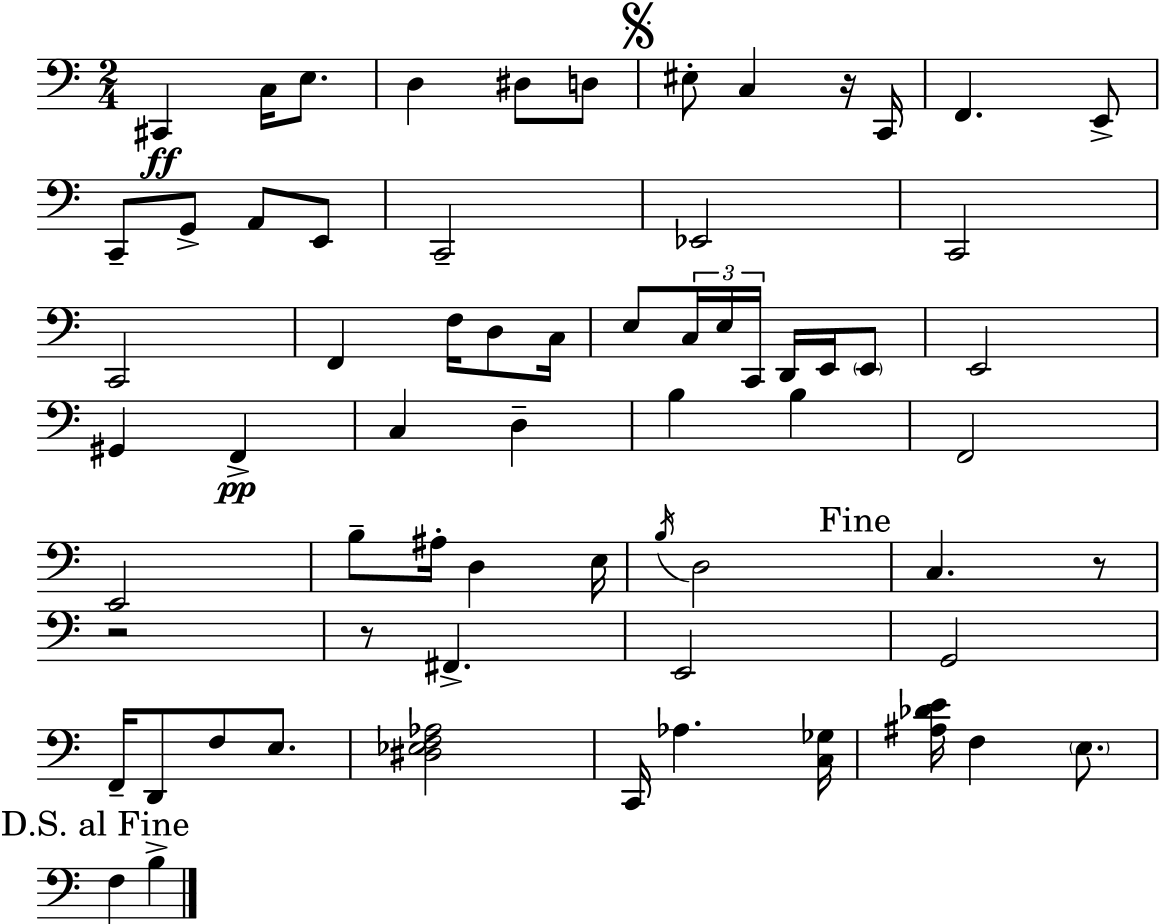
{
  \clef bass
  \numericTimeSignature
  \time 2/4
  \key c \major
  cis,4\ff c16 e8. | d4 dis8 d8 | \mark \markup { \musicglyph "scripts.segno" } eis8-. c4 r16 c,16 | f,4. e,8-> | \break c,8-- g,8-> a,8 e,8 | c,2-- | ees,2 | c,2 | \break c,2 | f,4 f16 d8 c16 | e8 \tuplet 3/2 { c16 e16 c,16 } d,16 e,16 \parenthesize e,8 | e,2 | \break gis,4 f,4->\pp | c4 d4-- | b4 b4 | f,2 | \break e,2 | b8-- ais16-. d4 e16 | \acciaccatura { b16 } d2 | \once \override Score.RehearsalMark.break-visibility = #begin-of-line-invisible \once \override Score.RehearsalMark.self-alignment-X = #RIGHT \mark "Fine" c4. r8 | \break r2 | r8 fis,4.-> | e,2 | g,2 | \break f,16-- d,8 f8 e8. | <dis ees f aes>2 | c,16 aes4. <c ges>16 | <ais des' e'>16 f4 \parenthesize e8. | \break f4 b4-> | \once \override Score.RehearsalMark.break-visibility = #begin-of-line-invisible \once \override Score.RehearsalMark.self-alignment-X = #RIGHT \mark "D.S. al Fine" \bar "|."
}